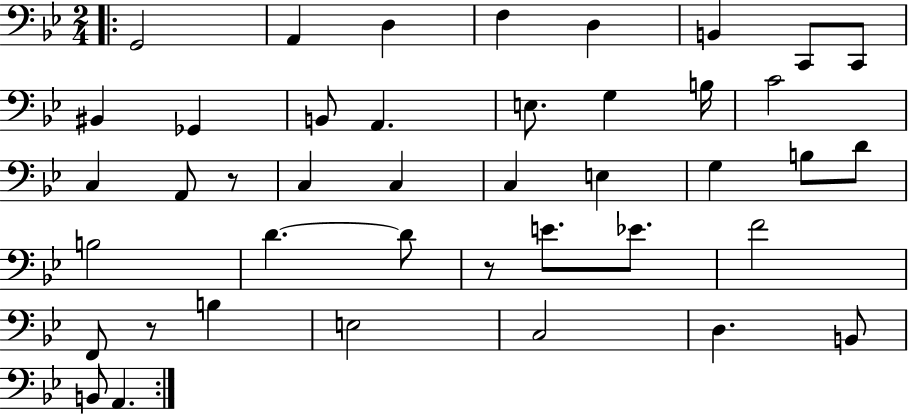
G2/h A2/q D3/q F3/q D3/q B2/q C2/e C2/e B#2/q Gb2/q B2/e A2/q. E3/e. G3/q B3/s C4/h C3/q A2/e R/e C3/q C3/q C3/q E3/q G3/q B3/e D4/e B3/h D4/q. D4/e R/e E4/e. Eb4/e. F4/h F2/e R/e B3/q E3/h C3/h D3/q. B2/e B2/e A2/q.